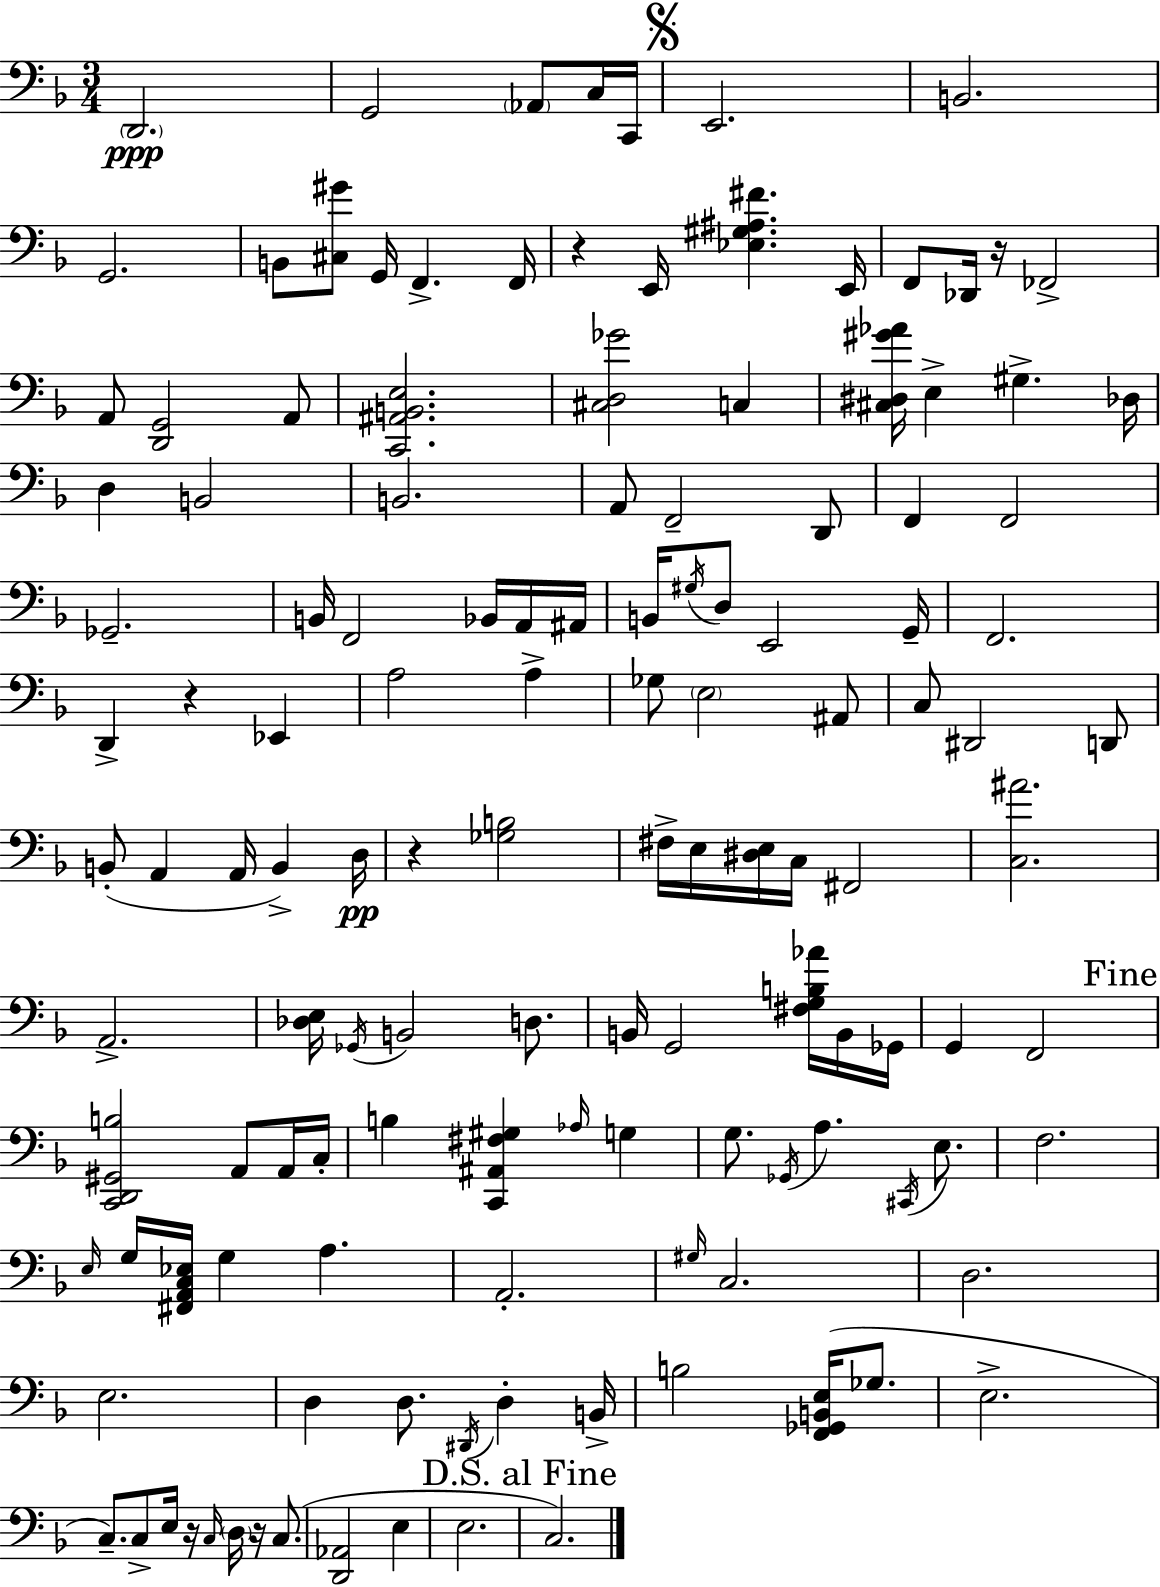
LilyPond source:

{
  \clef bass
  \numericTimeSignature
  \time 3/4
  \key d \minor
  \parenthesize d,2.\ppp | g,2 \parenthesize aes,8 c16 c,16 | \mark \markup { \musicglyph "scripts.segno" } e,2. | b,2. | \break g,2. | b,8 <cis gis'>8 g,16 f,4.-> f,16 | r4 e,16 <ees gis ais fis'>4. e,16 | f,8 des,16 r16 fes,2-> | \break a,8 <d, g,>2 a,8 | <c, ais, b, e>2. | <cis d ges'>2 c4 | <cis dis gis' aes'>16 e4-> gis4.-> des16 | \break d4 b,2 | b,2. | a,8 f,2-- d,8 | f,4 f,2 | \break ges,2.-- | b,16 f,2 bes,16 a,16 ais,16 | b,16 \acciaccatura { gis16 } d8 e,2 g,16-- | f,2. | \break d,4-> r4 ees,4 | a2 a4-> | ges8 \parenthesize e2 ais,8 | c8 dis,2 d,8 | \break b,8-.( a,4 a,16 b,4->) d16\pp | r4 <ges b>2 | fis16-> e16 <dis e>16 c16 fis,2 | <c ais'>2. | \break a,2.-> | <des e>16 \acciaccatura { ges,16 } b,2 d8. | b,16 g,2 <fis g b aes'>16 b,16 ges,16 | g,4 f,2 | \break \once \override Score.RehearsalMark.break-visibility = #begin-of-line-invisible \once \override Score.RehearsalMark.self-alignment-X = #RIGHT \mark "Fine" <c, d, gis, b>2 a,8 a,16 c16-. | b4 <c, ais, fis gis>4 \grace { aes16 } g4 | g8. \acciaccatura { ges,16 } a4. \acciaccatura { cis,16 } e8. | f2. | \break \grace { e16 } g16 <fis, a, c ees>16 g4 a4. | a,2.-. | \grace { gis16 } c2. | d2. | \break e2. | d4 d8. \acciaccatura { dis,16 } d4-. b,16-> | b2 <f, ges, b, e>16( ges8. | e2.-> | \break c8.--) c8-> e16 r16 \grace { c16 } \parenthesize d16 r16 c8.( | <d, aes,>2 e4 | e2. | c2.) | \break \once \override Score.RehearsalMark.break-visibility = #begin-of-line-invisible \once \override Score.RehearsalMark.self-alignment-X = #RIGHT \mark "D.S. al Fine" \bar "|."
}